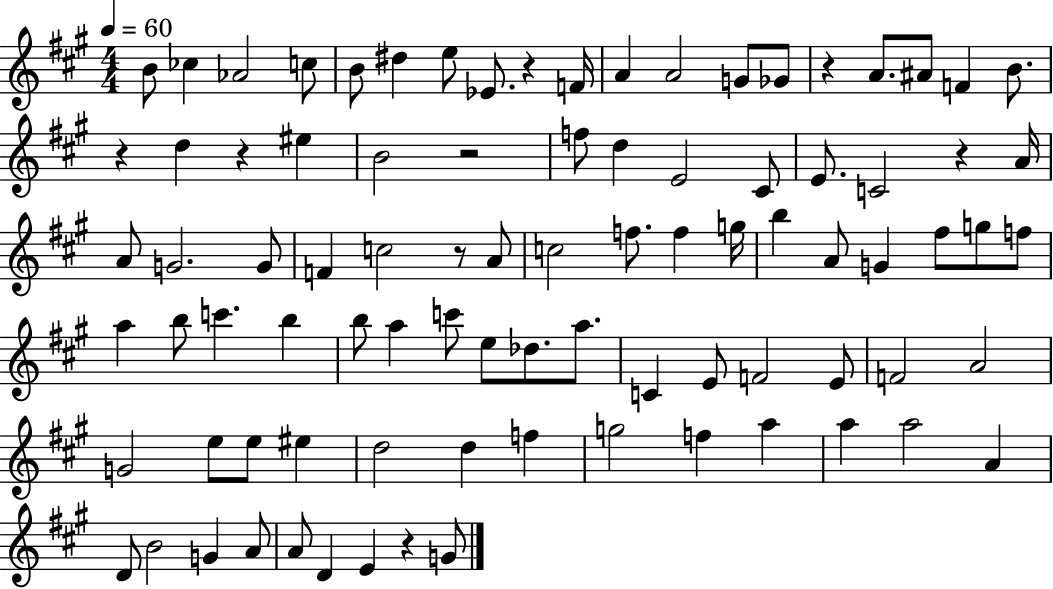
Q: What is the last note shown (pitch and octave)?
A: G4